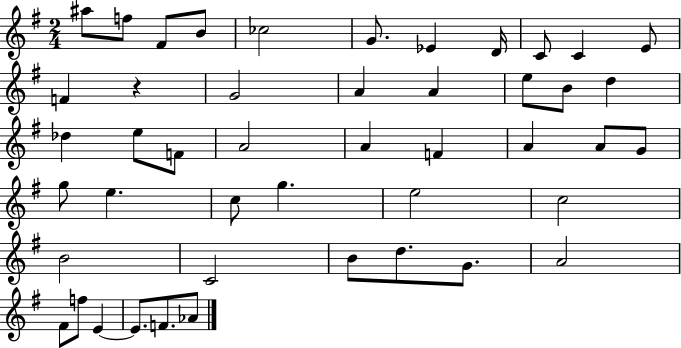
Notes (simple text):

A#5/e F5/e F#4/e B4/e Cb5/h G4/e. Eb4/q D4/s C4/e C4/q E4/e F4/q R/q G4/h A4/q A4/q E5/e B4/e D5/q Db5/q E5/e F4/e A4/h A4/q F4/q A4/q A4/e G4/e G5/e E5/q. C5/e G5/q. E5/h C5/h B4/h C4/h B4/e D5/e. G4/e. A4/h F#4/e F5/e E4/q E4/e. F4/e. Ab4/e